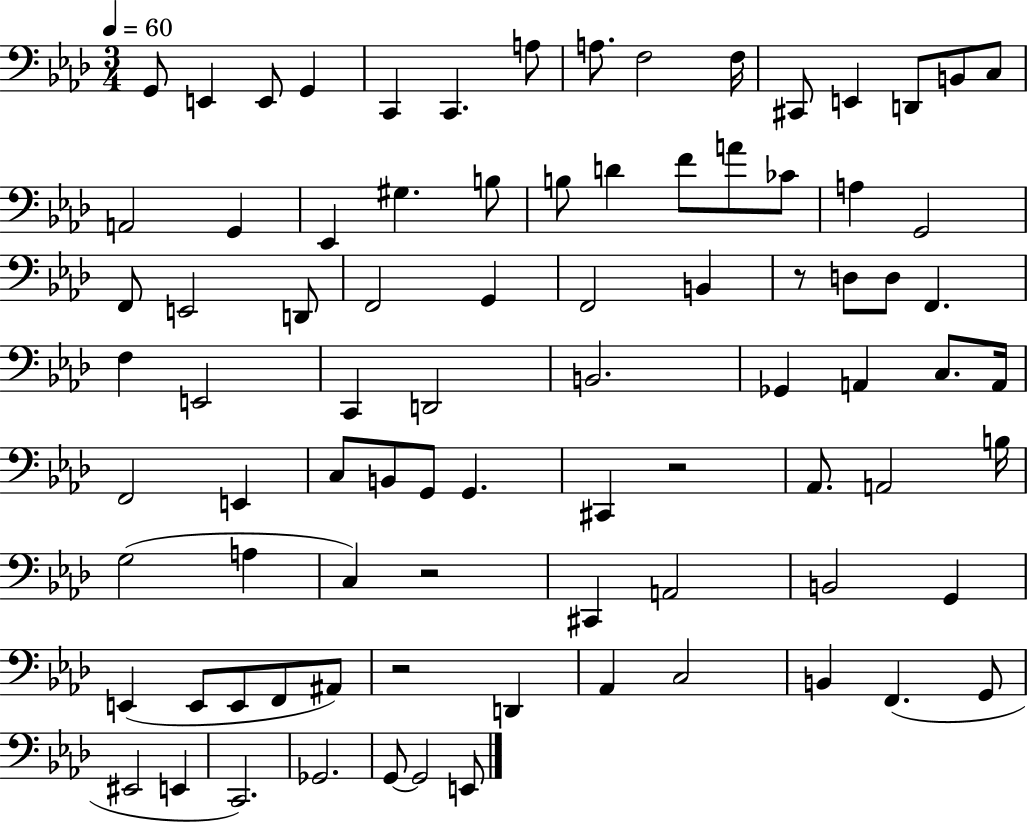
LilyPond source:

{
  \clef bass
  \numericTimeSignature
  \time 3/4
  \key aes \major
  \tempo 4 = 60
  g,8 e,4 e,8 g,4 | c,4 c,4. a8 | a8. f2 f16 | cis,8 e,4 d,8 b,8 c8 | \break a,2 g,4 | ees,4 gis4. b8 | b8 d'4 f'8 a'8 ces'8 | a4 g,2 | \break f,8 e,2 d,8 | f,2 g,4 | f,2 b,4 | r8 d8 d8 f,4. | \break f4 e,2 | c,4 d,2 | b,2. | ges,4 a,4 c8. a,16 | \break f,2 e,4 | c8 b,8 g,8 g,4. | cis,4 r2 | aes,8. a,2 b16 | \break g2( a4 | c4) r2 | cis,4 a,2 | b,2 g,4 | \break e,4( e,8 e,8 f,8 ais,8) | r2 d,4 | aes,4 c2 | b,4 f,4.( g,8 | \break eis,2 e,4 | c,2.) | ges,2. | g,8~ g,2 e,8 | \break \bar "|."
}